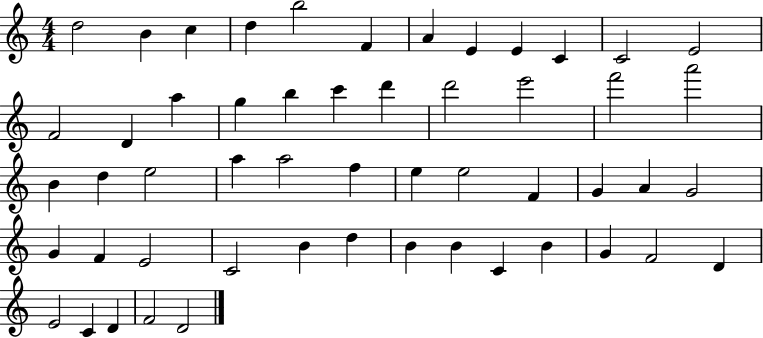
{
  \clef treble
  \numericTimeSignature
  \time 4/4
  \key c \major
  d''2 b'4 c''4 | d''4 b''2 f'4 | a'4 e'4 e'4 c'4 | c'2 e'2 | \break f'2 d'4 a''4 | g''4 b''4 c'''4 d'''4 | d'''2 e'''2 | f'''2 a'''2 | \break b'4 d''4 e''2 | a''4 a''2 f''4 | e''4 e''2 f'4 | g'4 a'4 g'2 | \break g'4 f'4 e'2 | c'2 b'4 d''4 | b'4 b'4 c'4 b'4 | g'4 f'2 d'4 | \break e'2 c'4 d'4 | f'2 d'2 | \bar "|."
}